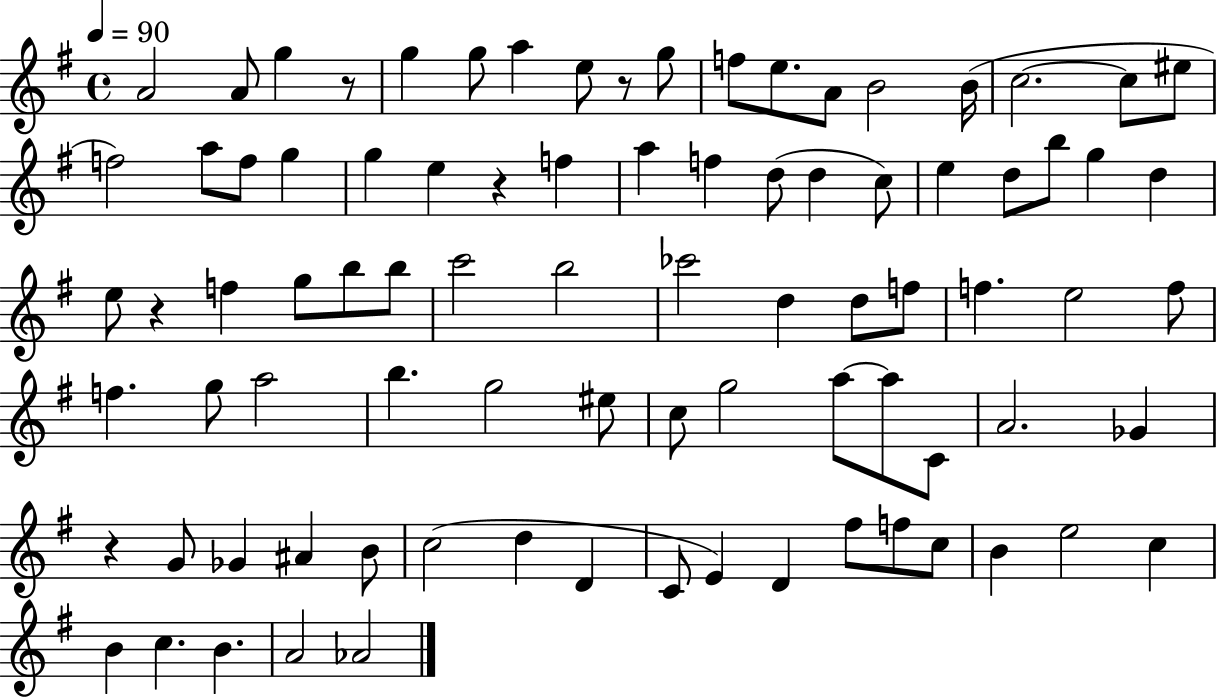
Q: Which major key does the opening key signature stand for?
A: G major